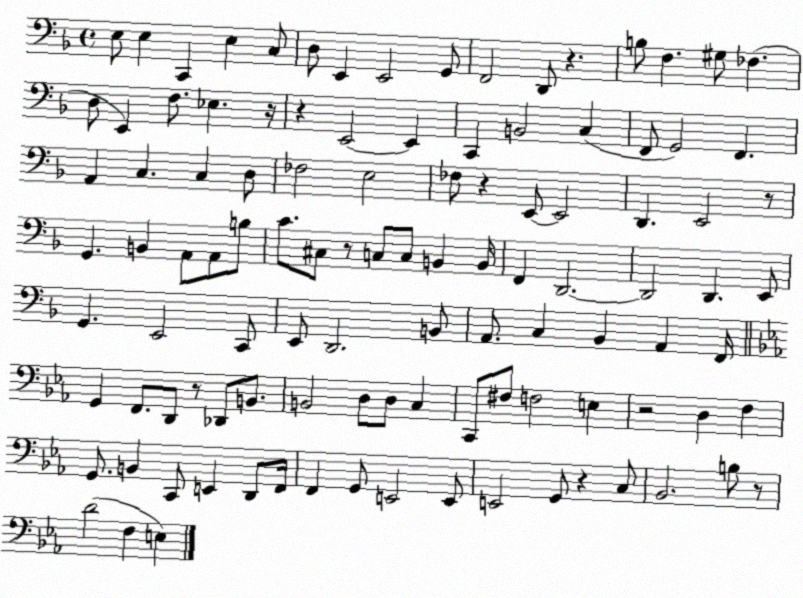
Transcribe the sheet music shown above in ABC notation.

X:1
T:
M:C
L:1/8
K:F clef=bass
E, E,2 C,,2 E,2 C, | D, E,,2 E,,4 G,, | F,,4 D,, z3 | =B, F,3 ^G, (_F,3 |
D, E,,2) F,3/2 _E,3 z/2 | z2 E,,4- E,,2 | C,,2 =B,,4 (C,2 | F,, G,,4) F,,3 |
A,,2 C,3 C,2 D, | _F,4 E,4 | _F, z2 E,,- E,,4 | D,,3 E,,4 z |
G,,3 =B,,2 A,, A,, =B, | C3/2 ^C, z =C, =C, =B,,2 =B,,/2 | F,,2 D,,6- | D,,4 D,,3 E,, |
G,,3 E,,4 C,, | E,, D,,6 =B,, | A,,3/2 C,2 B,,2 A,,2 F,,/2 ||
K:Cm clef=bass
G,,2 F,,3/2 D,, z _D,, =B,,3/2 | =B,,4 D, D, C,2 | C,, ^F, =F,4 =E,2 | z4 D,2 F,2 |
G,,3/2 =B,,2 C,, =E,,2 D,, F,,/2 | F,,2 G,, =E,,4 =E,, | =E,,4 G,, z2 C, | B,,6 =B, z |
(D4 F,2 =E,2) |]